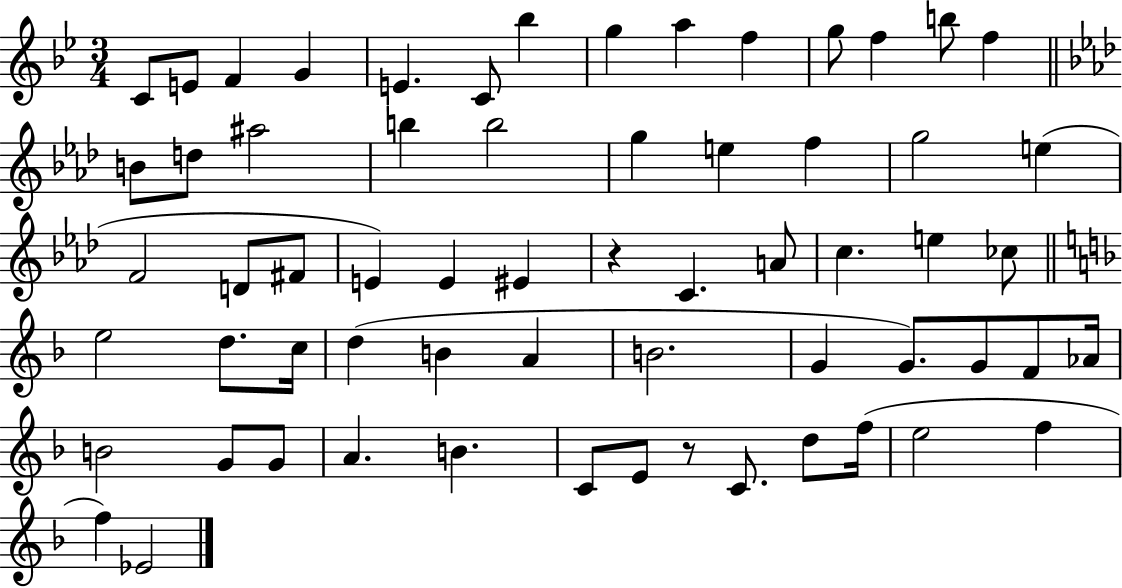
{
  \clef treble
  \numericTimeSignature
  \time 3/4
  \key bes \major
  c'8 e'8 f'4 g'4 | e'4. c'8 bes''4 | g''4 a''4 f''4 | g''8 f''4 b''8 f''4 | \break \bar "||" \break \key f \minor b'8 d''8 ais''2 | b''4 b''2 | g''4 e''4 f''4 | g''2 e''4( | \break f'2 d'8 fis'8 | e'4) e'4 eis'4 | r4 c'4. a'8 | c''4. e''4 ces''8 | \break \bar "||" \break \key d \minor e''2 d''8. c''16 | d''4( b'4 a'4 | b'2. | g'4 g'8.) g'8 f'8 aes'16 | \break b'2 g'8 g'8 | a'4. b'4. | c'8 e'8 r8 c'8. d''8 f''16( | e''2 f''4 | \break f''4) ees'2 | \bar "|."
}